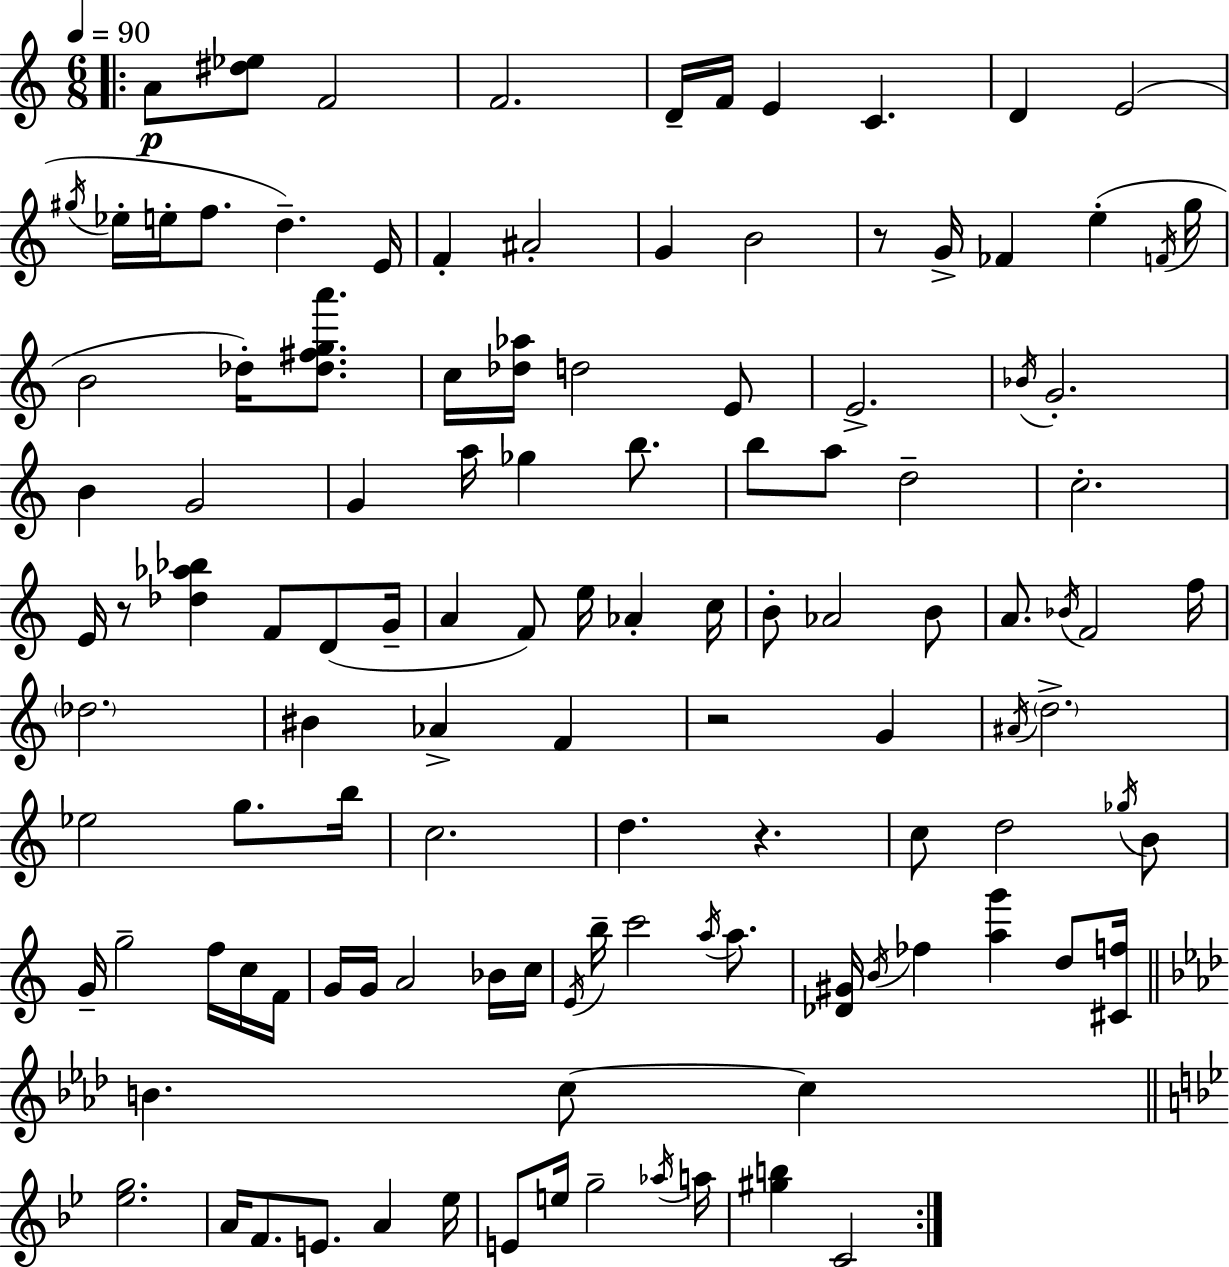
X:1
T:
M:6/8
L:1/8
Q:1/4=90
K:Am
|: !p!A [^d_e] F4 | F6 | !tenuto!D/2 F/2 E2 C3 | D2 (E4 |
{/^g/2} ._e/2 .=e/2 f3/2 !tenuto!d3) =E/2 | .F2 .^A4 | G2 B4 | z !accent!G/2 _F2 (.e2 {/=F/2} g/2 |
B4 ._d/2) [_d^fga']3/2 | c/2 [_d_a]/2 =d4 E | !accent!E6 | {/_B/2} .G6 |
B2 G4 | G2 a/2 _g2 b3/2 | b a !tenuto!d4 | .c6 |
E/2 z [_d_a_b]2 F (=D !tenuto!G/2 | A2 F) e/2 ._A2 c/2 | .B _A4 B | A3/2 {/_B/2} F4 f/2 |
_d6 | ^B2 !accent!_A2 F2 | z4 G2 | {/^A/2} !accent!d6 |
_e4 g3/2 b/2 | c6 | d3 z3 | c d4 {/_g/2} B |
!tenuto!G/2 !tenuto!g4 f/2 c/2 F/2 | G/2 G/2 A4 _B/2 c/2 | {/E/2} !tenuto!b/2 c'4 {/a/2} a3/2 | [_D^G]/2 {/B/2} _f2 [a=g']2 =d [^C=f]/2 ||
K:Fm
=B3 c- c2 ||
K:Gm
[eg]6 | A/2 F3/2 =E3/2 A2 _e/2 | =E =e/2 !tenuto!g4 {/_a/2} =a/2 | [^g=b]2 C4 :|